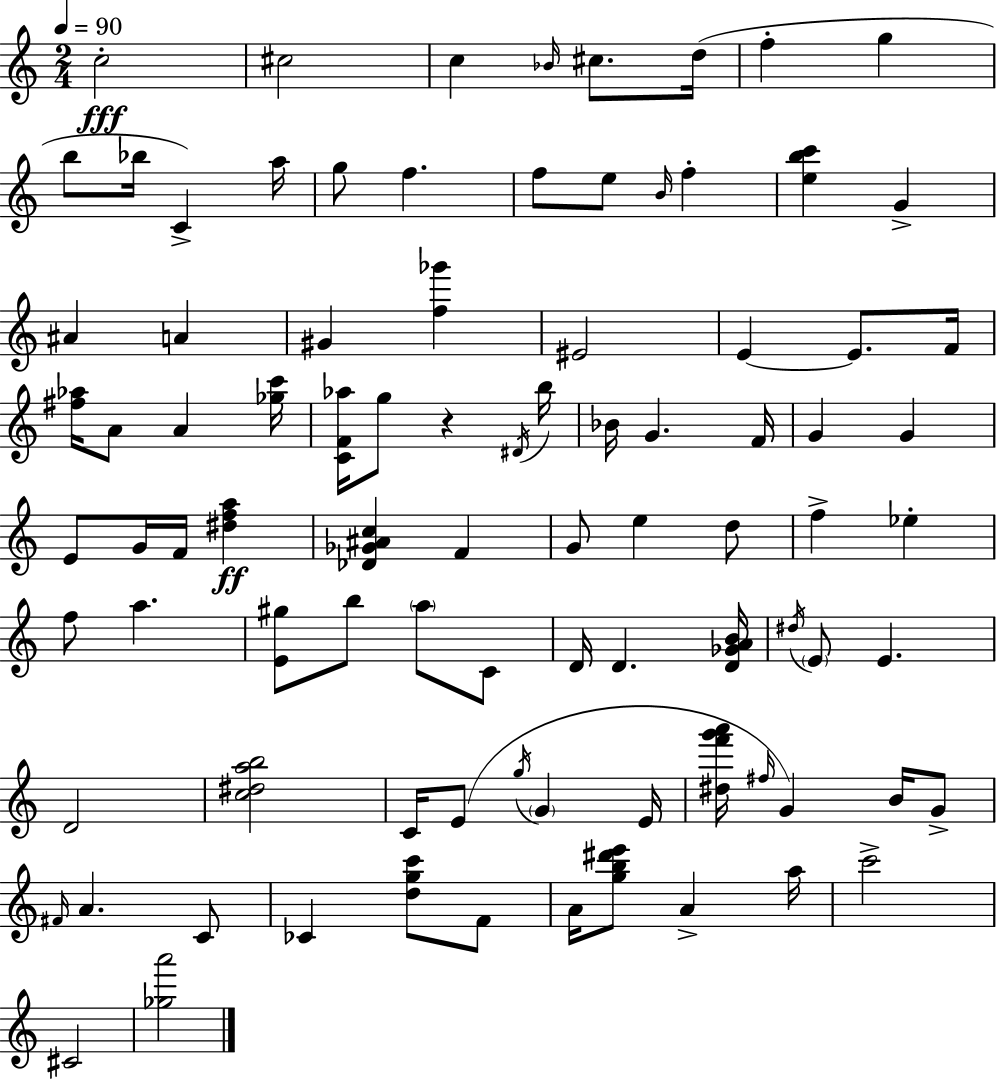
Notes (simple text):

C5/h C#5/h C5/q {Bb4/s} C#5/e. D5/s F5/q G5/q B5/e Bb5/s C4/q A5/s G5/e F5/q. F5/e E5/e {B4/s} F5/q [E5,B5,C6]/q G4/q A#4/q A4/q G#4/q [F5,Gb6]/q E#4/h E4/q E4/e. F4/s [F#5,Ab5]/s A4/e A4/q [Gb5,C6]/s [C4,F4,Ab5]/s G5/e R/q {D#4/s} B5/s Bb4/s G4/q. F4/s G4/q G4/q E4/e G4/s F4/s [D#5,F5,A5]/q [Db4,Gb4,A#4,C5]/q F4/q G4/e E5/q D5/e F5/q Eb5/q F5/e A5/q. [E4,G#5]/e B5/e A5/e C4/e D4/s D4/q. [D4,Gb4,A4,B4]/s {D#5/s} E4/e E4/q. D4/h [C5,D#5,A5,B5]/h C4/s E4/e {G5/s} G4/q E4/s [D#5,F6,G6,A6]/s {F#5/s} G4/q B4/s G4/e {F#4/s} A4/q. C4/e Cb4/q [D5,G5,C6]/e F4/e A4/s [G5,B5,D#6,E6]/e A4/q A5/s C6/h C#4/h [Gb5,A6]/h